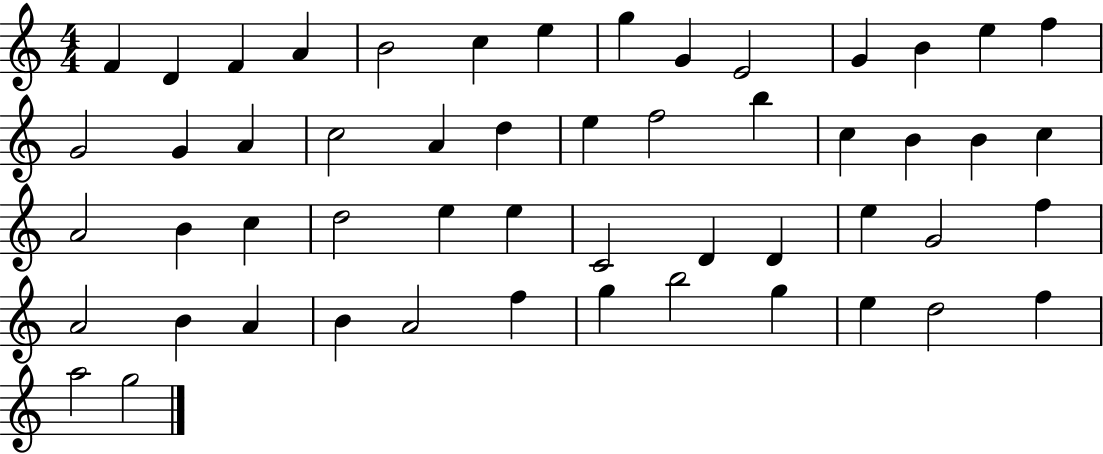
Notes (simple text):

F4/q D4/q F4/q A4/q B4/h C5/q E5/q G5/q G4/q E4/h G4/q B4/q E5/q F5/q G4/h G4/q A4/q C5/h A4/q D5/q E5/q F5/h B5/q C5/q B4/q B4/q C5/q A4/h B4/q C5/q D5/h E5/q E5/q C4/h D4/q D4/q E5/q G4/h F5/q A4/h B4/q A4/q B4/q A4/h F5/q G5/q B5/h G5/q E5/q D5/h F5/q A5/h G5/h